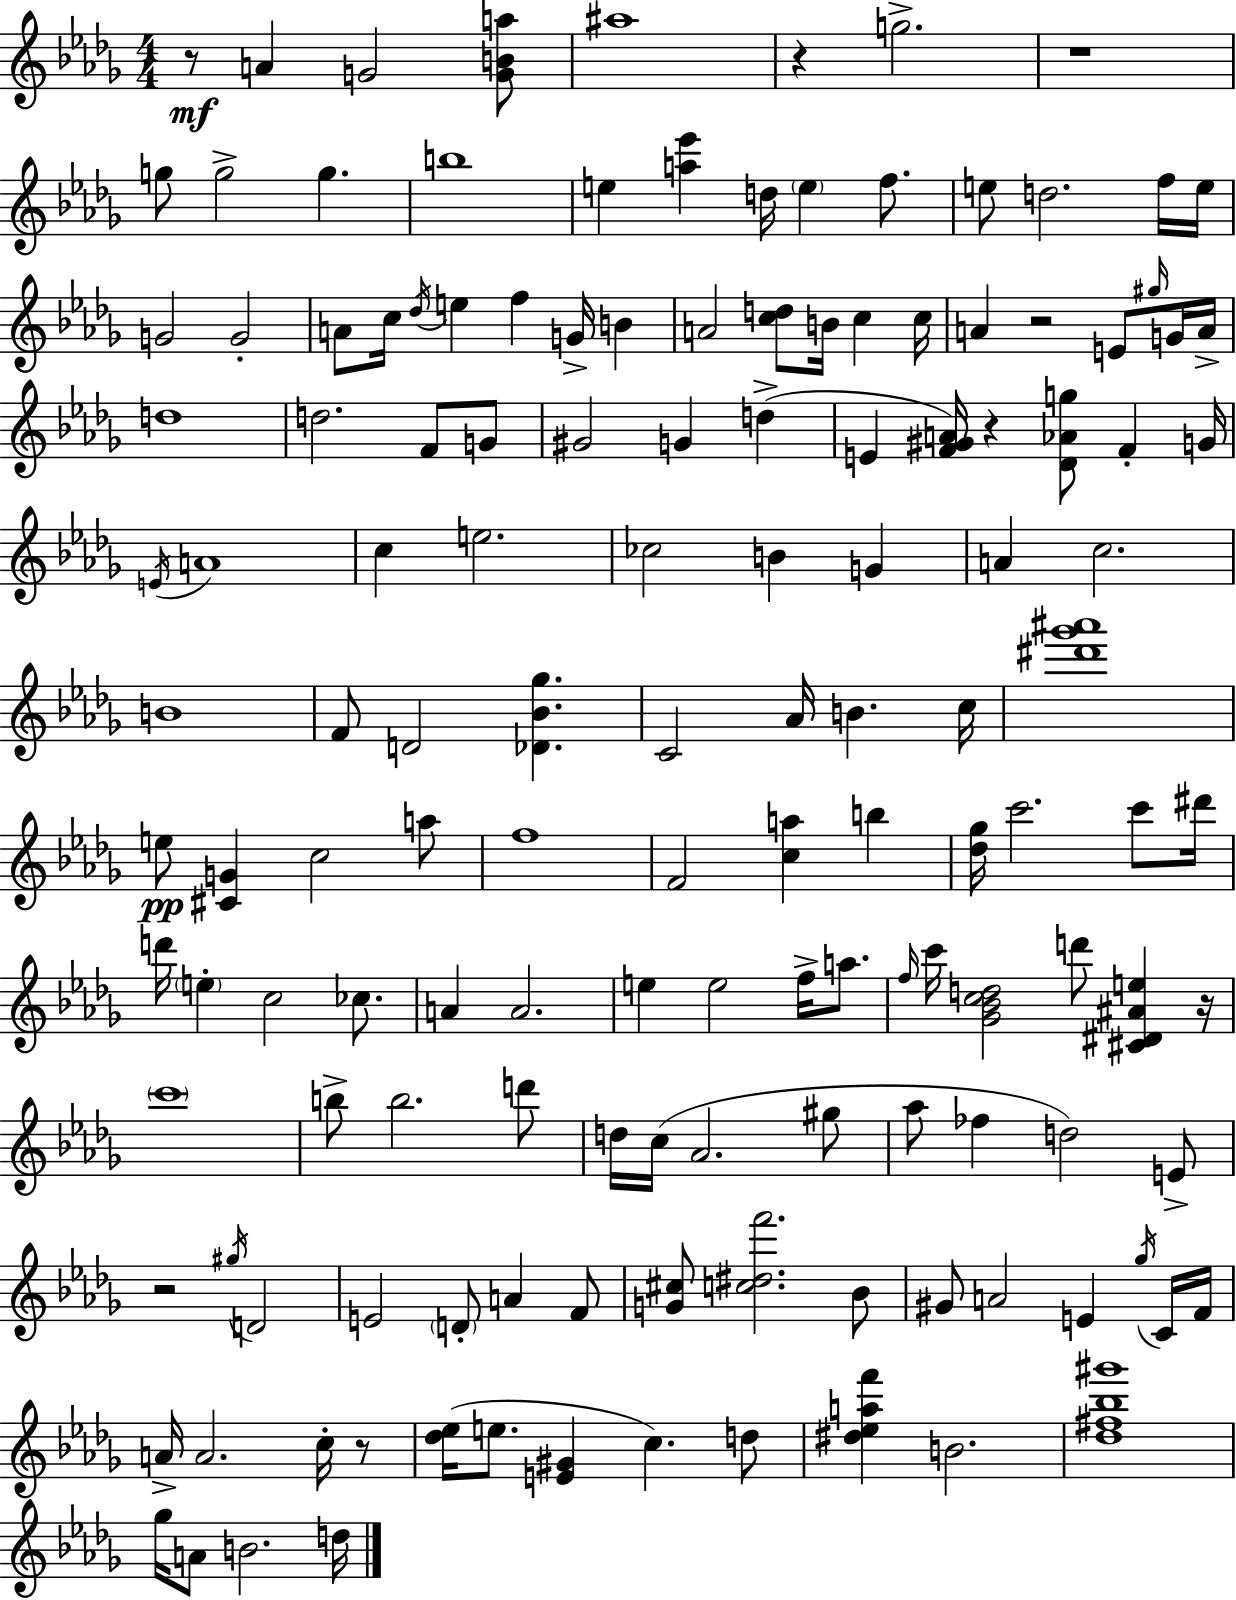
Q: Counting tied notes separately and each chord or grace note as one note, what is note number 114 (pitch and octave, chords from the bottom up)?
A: [C5,D#5,F6]